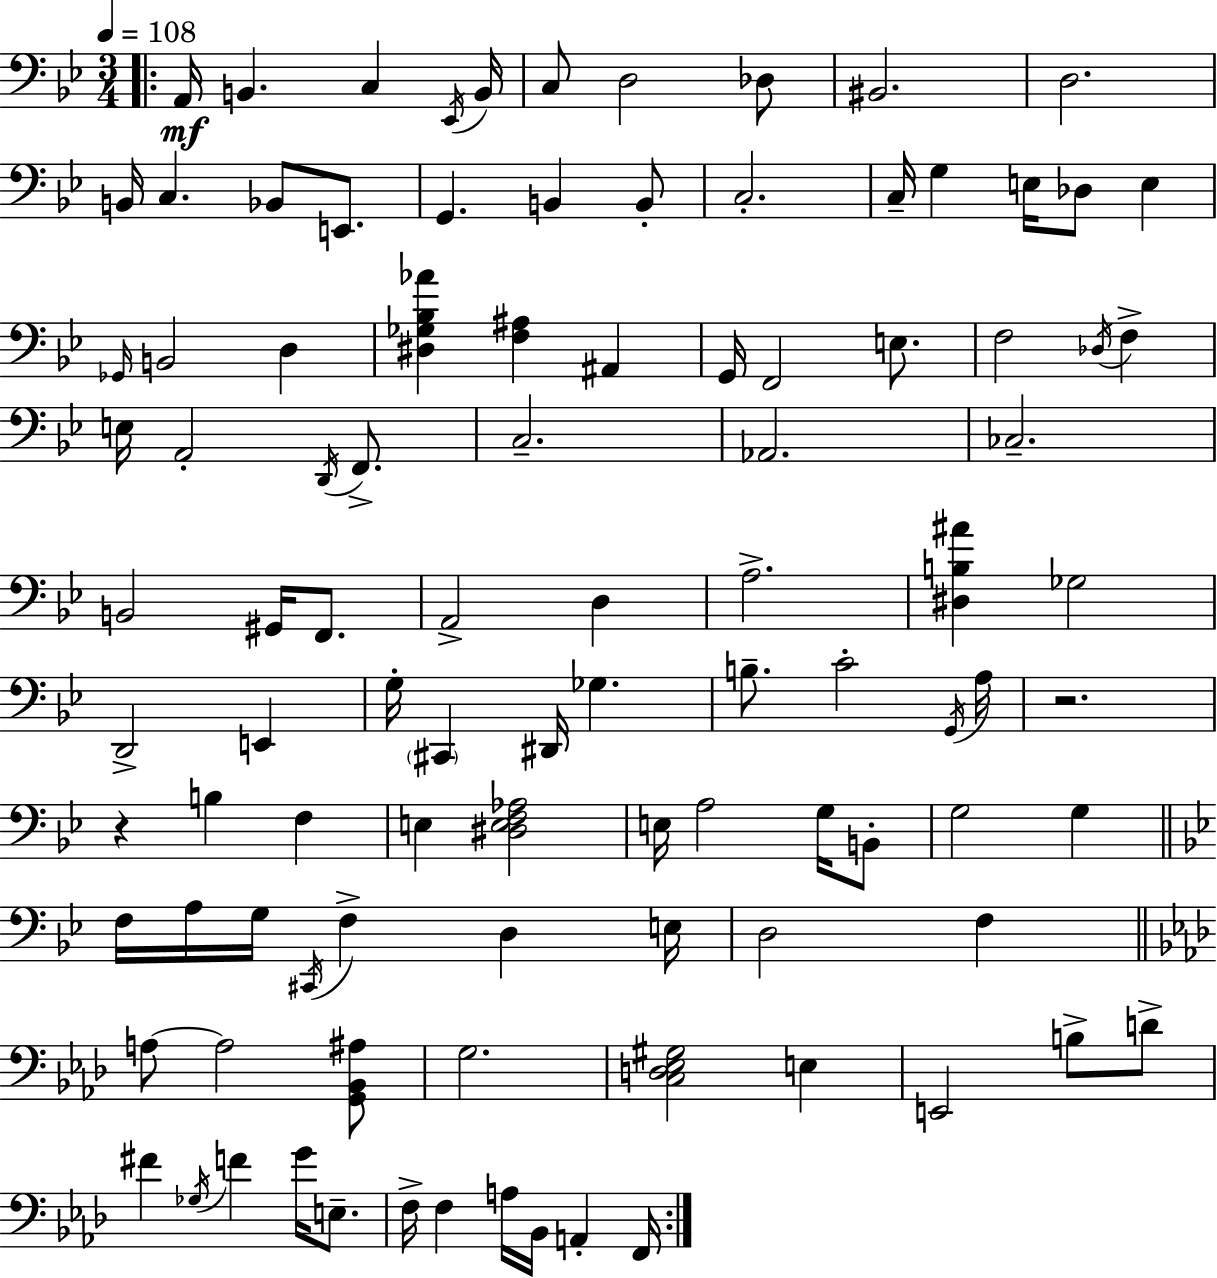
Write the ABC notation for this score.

X:1
T:
M:3/4
L:1/8
Q:1/4=108
K:Bb clef=bass
|: !mf!A,,/2 =B,,3 C,2 {/E,,/2} =B,,/2 | C, D,4 _D, | ^B,,6 | D,6 |
=B,,/2 C,3 _B,, =E,,3/2 | G,,3 =B,,2 .=B,, | .C,6 | !tenuto!C,/2 G,2 =E,/2 _D, =E,2 |
{_G,,/2} =B,,4 D,2 | [^D,_G,B,_A]2 [F,^A,]2 ^A,,2 | G,,/2 F,,4 =E,3/2 | F,4 {/_D,/2} !accent!F,2 |
=E,/2 .A,,4 {/D,,/2} !accent!F,,3/2 | !tenuto!C,6 | _A,,6 | !tenuto!_C,6 |
=B,,4 ^G,,/2 F,,3/2 | !accent!A,,4 D,2 | !accent!A,6 | [^D,=B,^A]2 _G,4 |
!accent!D,,4 =E,,2 | .G,/2 ^C,,2 ^D,,/2 _G,3 | !tenuto!=B,3/2 .C4 {/G,,/2} A,/2 | z6 |
z2 =B,2 F,2 | =E,2 [^D,=E,F,_A,]4 | =E,/2 A,4 G,/2 .=B,, | G,4 G,2 ||
K:Gm clef=bass
F,/2 A,/2 G,/2 {/^C,,/2} !accent!F,2 D,2 =E,/2 | D,4 F,2 ||
K:Fm clef=bass
=A,- =A,4 [G,,B,,^A,] | G,6 | [C,=D,E,^G,]4 =E,2 | =E,,4 !accent!=B, !accent!=D |
^F2 {/_G,/2} =F2 =G/2 !tenuto!=E,3/2 | !accent!F,/2 F,2 =A,/2 B,,/2 .=A,,2 F,,/2 :|